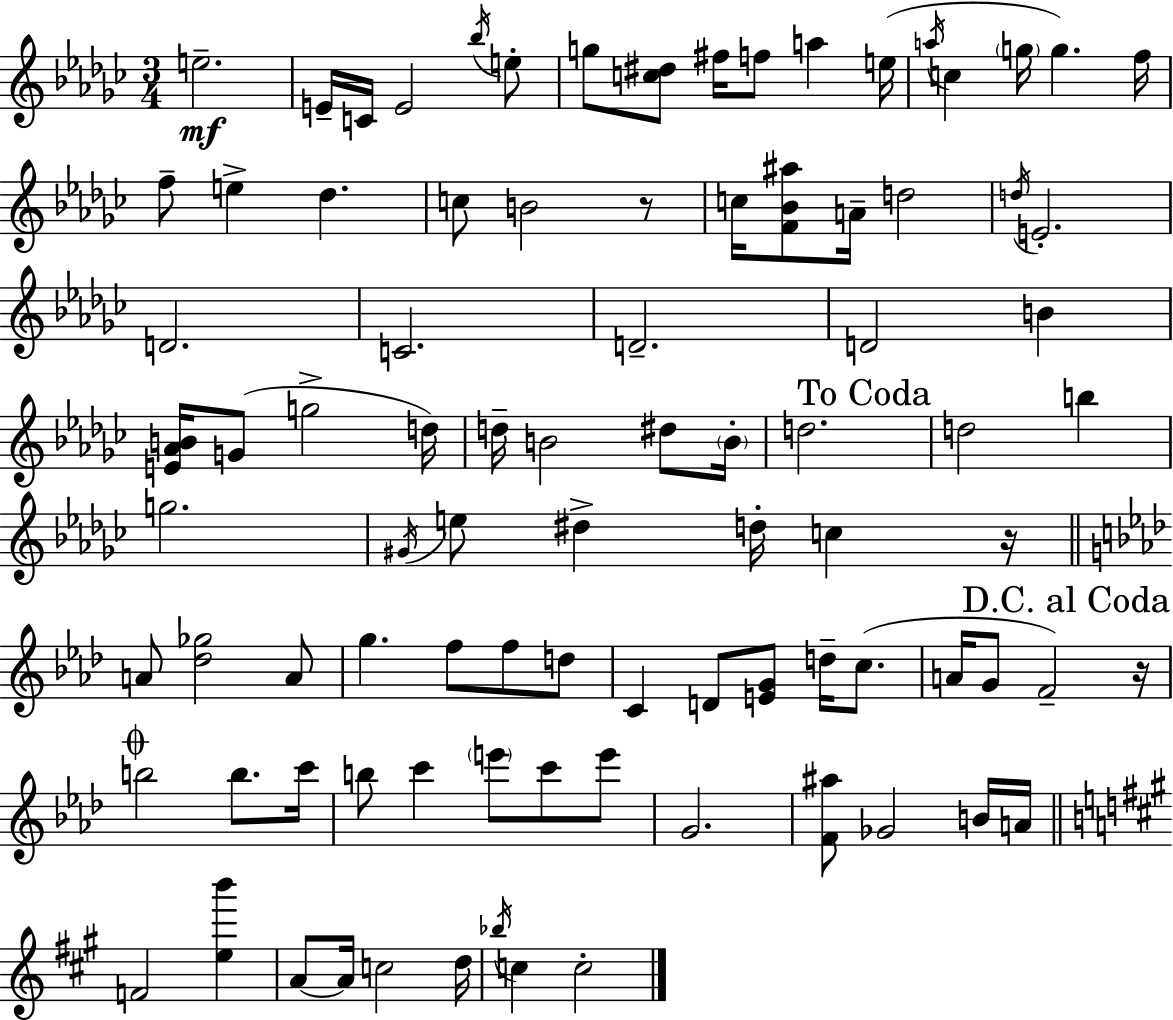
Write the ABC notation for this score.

X:1
T:
M:3/4
L:1/8
K:Ebm
!mf!!tenuto!=e6 | !tenuto!=E/2 =C/2 =E4 {/b/2} .=e | =g [=c^d] ^f/2 =f =a2 (=e/2 | {/=a/2} =c2 =g/2 =g3) f/2 |
!tenuto!f !accent!=e2 d3 | =c =B4 z | =c/2 [FB^a] !tenuto!=A/2 =d4 | {/=d/2} .=E6 |
=D6 | =C6 | !tenuto!=D6 | =D4 =B2 |
[=EA=B]/2 (=G !accent!=g4 =d/2) | !tenuto!=d/2 =B4 ^d .=B/2 | =d6 "^To Coda"| =d4 =b2 |
=g6 | {/^G/2} =e !accent!^d2 .=d/2 =c2 z/2 ||
K:Fm
=A [d_g]4 =A | g3 f f =d | C2 =D [=EG] !tenuto!=d/2 (c3/2 | =A/2 G !tenuto!F4) z/2 "^D.C. al Coda"|
!coda!=b4 =b3/2 c'/2 | =b c'2 =e' c' =e' | G6 | [F^a] _G4 =B/2 =A/2 ||
K:A
=F4 [eb']2 | A- A/2 =c4 d/2 | {/_b/2} =c2 .=c4 |]